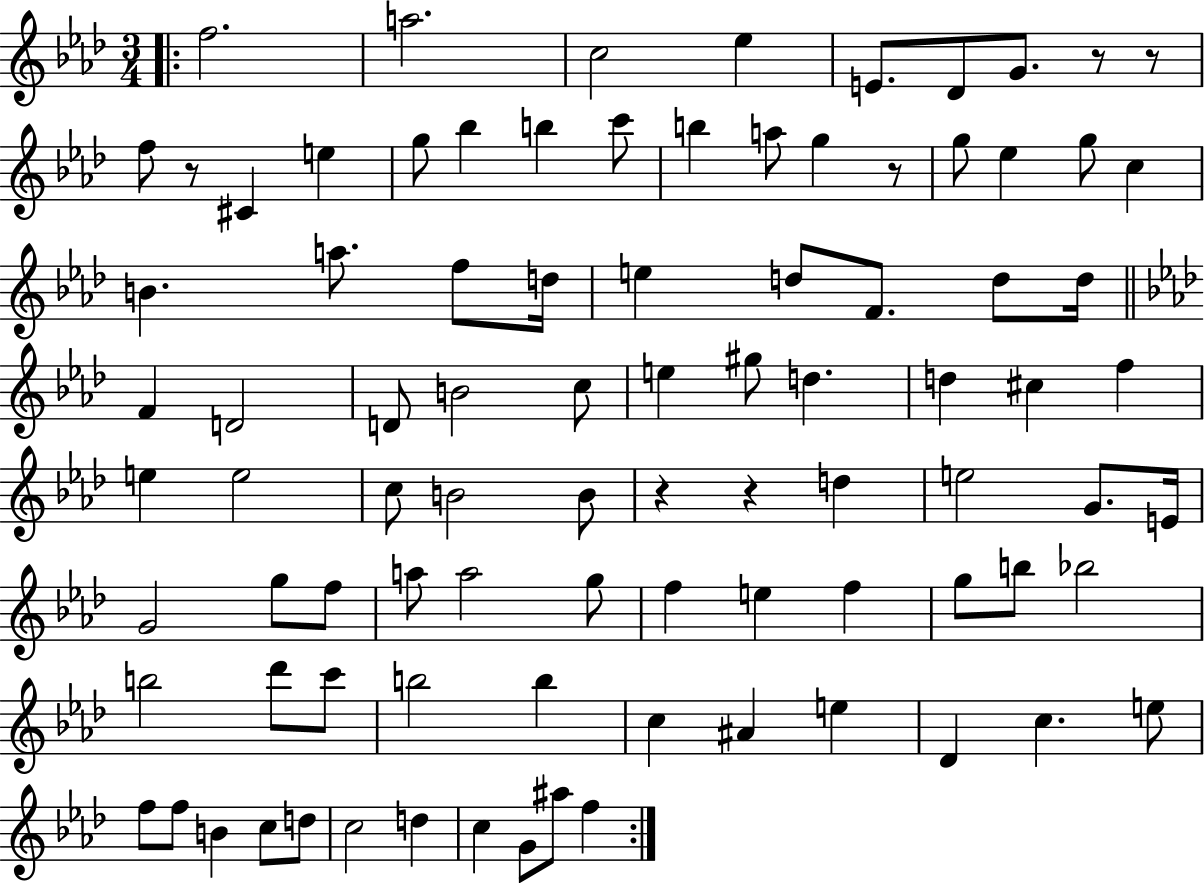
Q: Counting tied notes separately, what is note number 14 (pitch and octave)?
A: C6